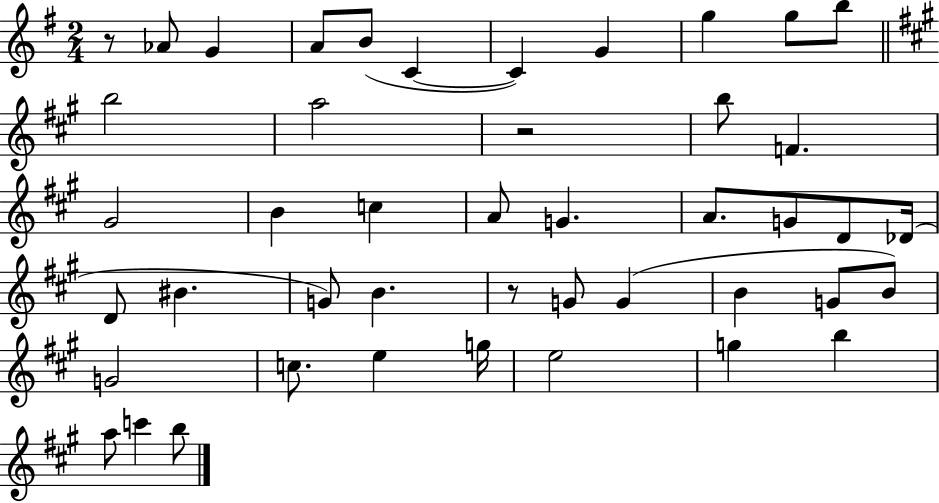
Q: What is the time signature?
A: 2/4